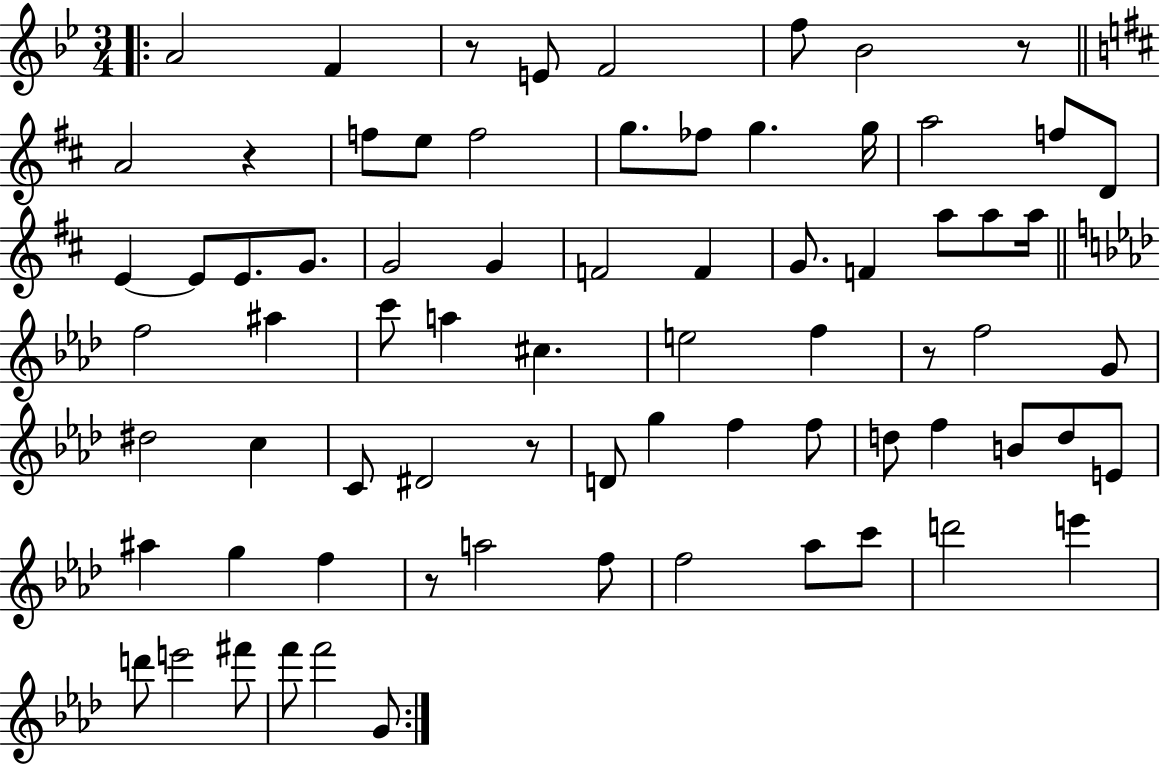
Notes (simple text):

A4/h F4/q R/e E4/e F4/h F5/e Bb4/h R/e A4/h R/q F5/e E5/e F5/h G5/e. Fb5/e G5/q. G5/s A5/h F5/e D4/e E4/q E4/e E4/e. G4/e. G4/h G4/q F4/h F4/q G4/e. F4/q A5/e A5/e A5/s F5/h A#5/q C6/e A5/q C#5/q. E5/h F5/q R/e F5/h G4/e D#5/h C5/q C4/e D#4/h R/e D4/e G5/q F5/q F5/e D5/e F5/q B4/e D5/e E4/e A#5/q G5/q F5/q R/e A5/h F5/e F5/h Ab5/e C6/e D6/h E6/q D6/e E6/h F#6/e F6/e F6/h G4/e